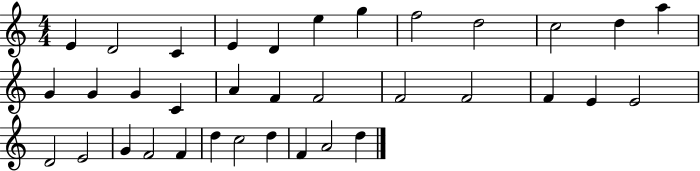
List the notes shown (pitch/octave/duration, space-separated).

E4/q D4/h C4/q E4/q D4/q E5/q G5/q F5/h D5/h C5/h D5/q A5/q G4/q G4/q G4/q C4/q A4/q F4/q F4/h F4/h F4/h F4/q E4/q E4/h D4/h E4/h G4/q F4/h F4/q D5/q C5/h D5/q F4/q A4/h D5/q